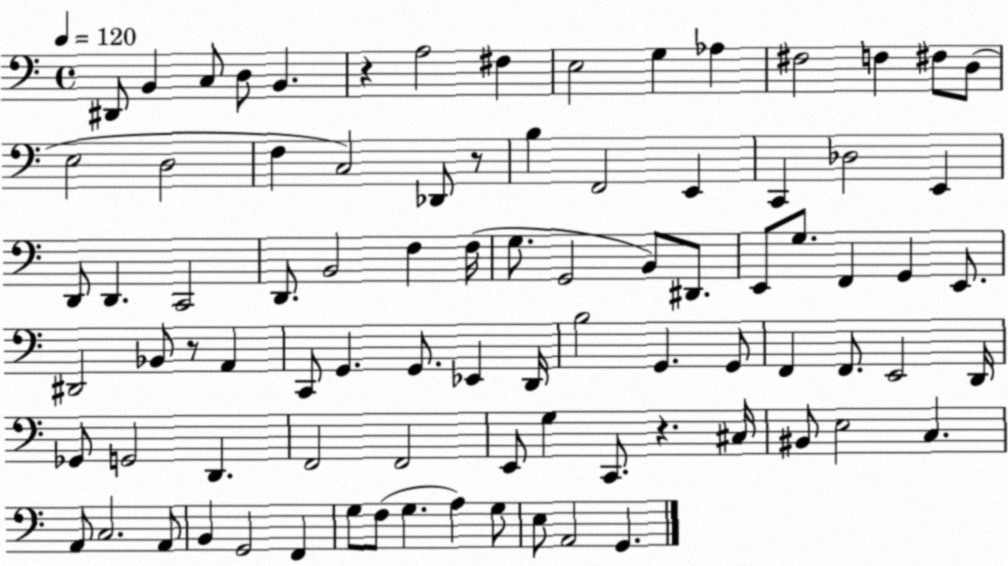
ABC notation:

X:1
T:
M:C
L:1/8
Q:1/4=120
K:C clef=bass
^D,, B,,2 C, =D, B,,3 | z2 A,4 ^F,2 | E,4 G,2 _A,2 | ^F,4 =F,2 ^F, (D, |
E,4 D,4 | F,2 C,4) _D,, z | B,2 F,,4 E,,2 | C,,2 _D,4 E,,2 |
D,, D,,3 C,,4 | D,,3/2 B,,4 F,2 (F,/2 | G,3/2 G,,4 B,,) ^D,,3/2 | E,, G,3/2 F,,2 G,,2 E,,3/2 |
^D,,4 _B,, z A,,2 | C,, G,,3 G,,3/2 _E,,2 D,,/2 | B,4 G,,3 G,, | F,,2 F,,3/2 E,,4 D,,/2 |
_G,, =G,,4 D,,3 | F,,4 F,,4 | E,, G,2 C,,3/2 z3 ^C,/2 | ^B,, E,4 C,3 |
A,, C,6 A,, | B,,2 G,,4 F,,2 | G, (F, G,3 A,2) G, | E, A,,4 G,,3 |]